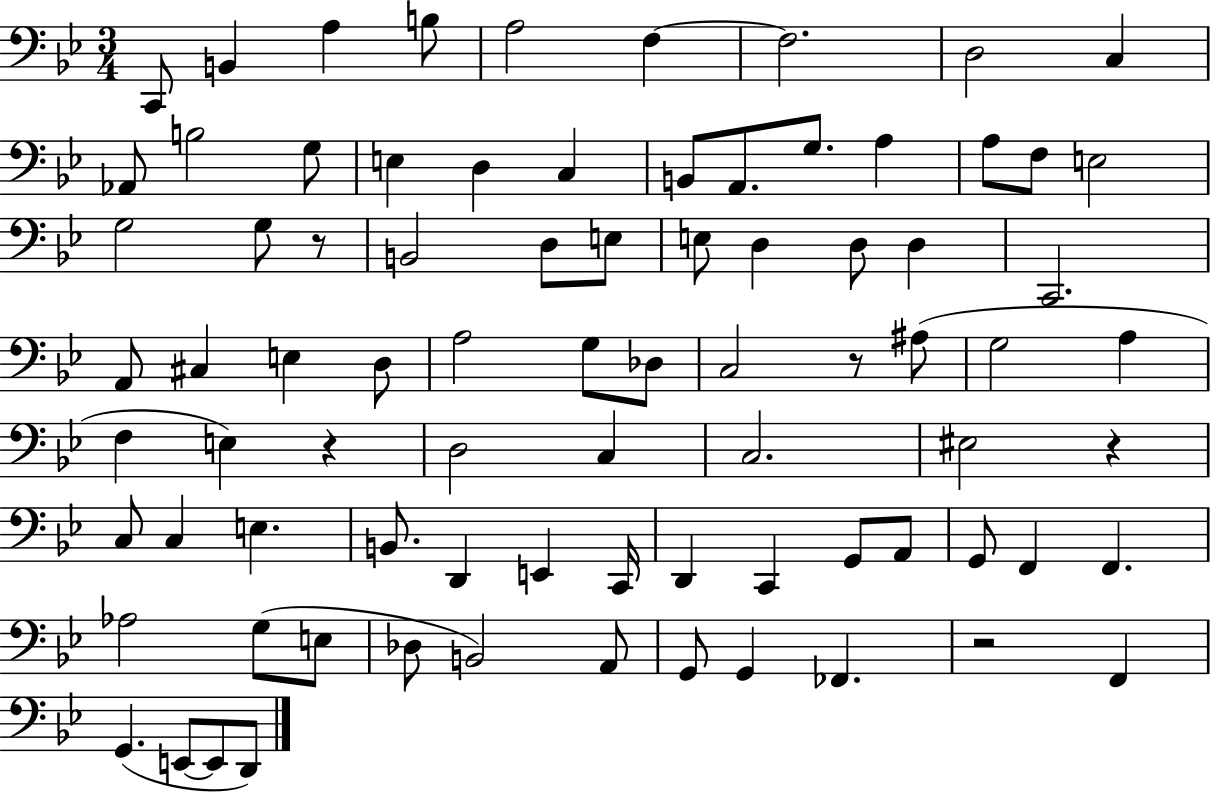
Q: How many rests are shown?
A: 5